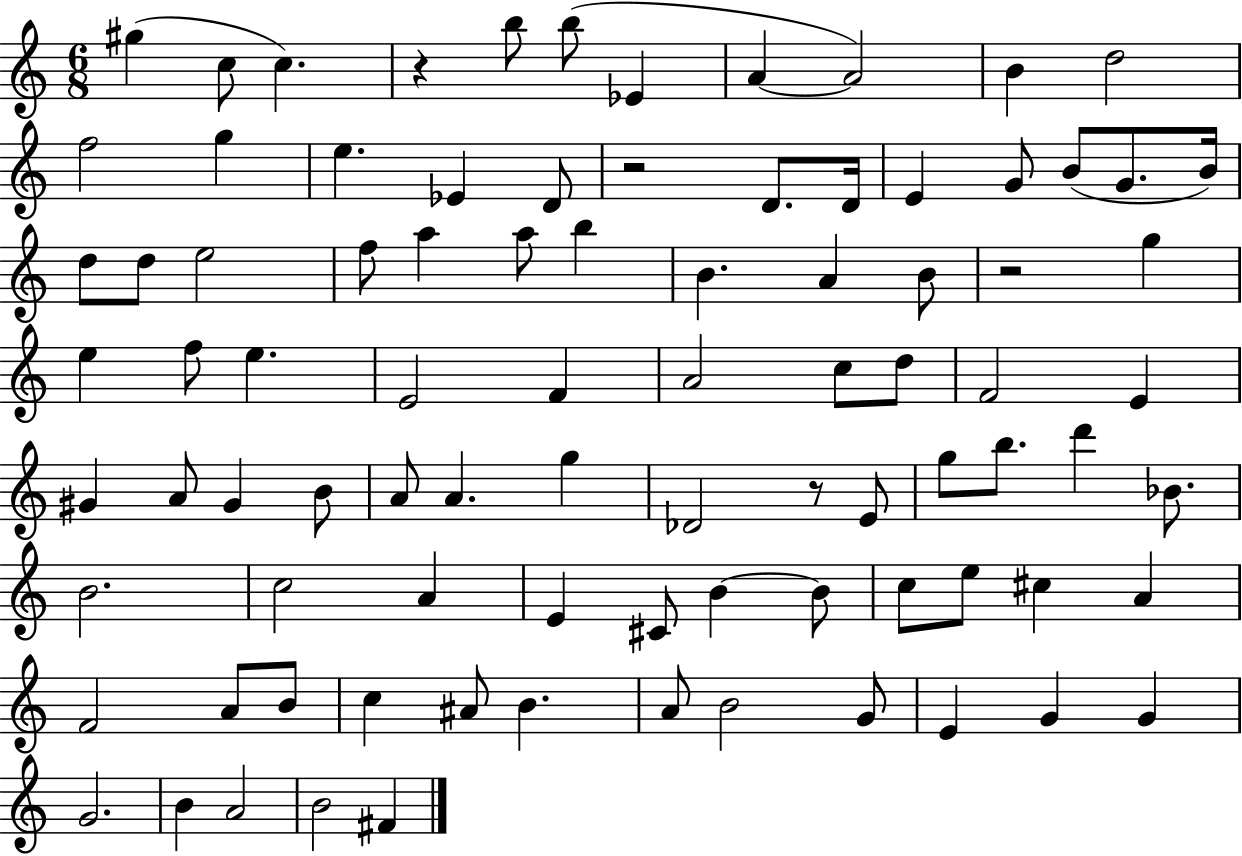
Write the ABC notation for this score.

X:1
T:
M:6/8
L:1/8
K:C
(^g2 c c3) | z2 b (b _E2 | A2- A4) | B2 d4 |
f4 g2 | e3 _E2 D | z4 D3/2 D/2 | E2 G (B G3/2 B/2) |
d d e4 | f a2 a b2 | B3 A2 B | z4 g2 |
e2 f e3 | E4 F2 | A4 c d | F4 E2 |
^G2 A ^G2 B | A A3 g2 | _D4 z E | g b3/2 d'2 _B3/2 |
B6 | c4 A2 | E2 ^C B2- B | c e ^c2 A2 |
F4 A B | c2 ^A B3 | A B4 G | E2 G2 G2 |
G6 | B2 A4 | B4 ^F2 |]